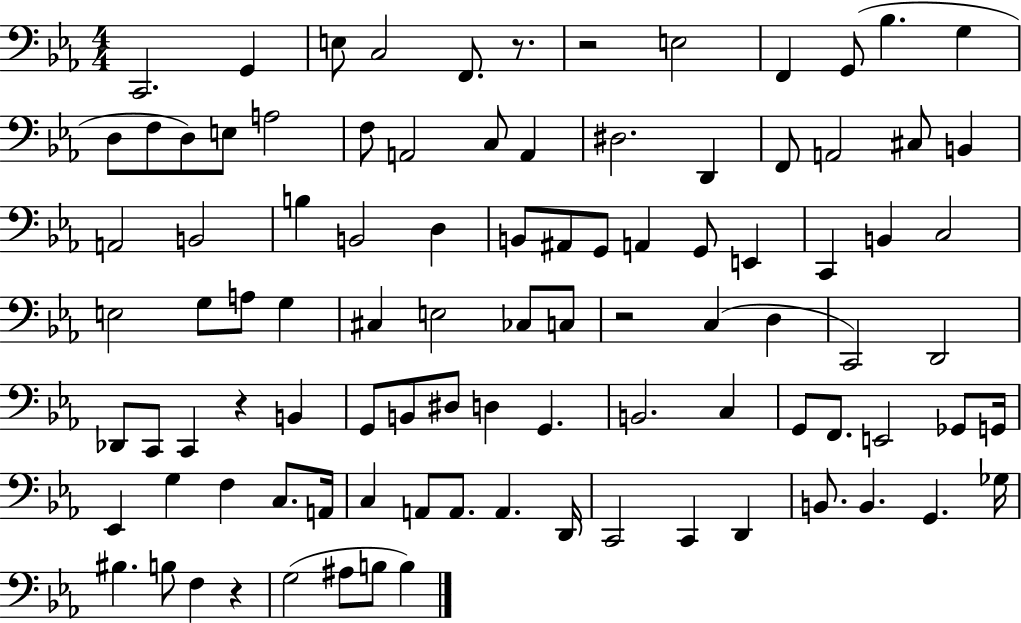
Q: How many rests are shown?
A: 5